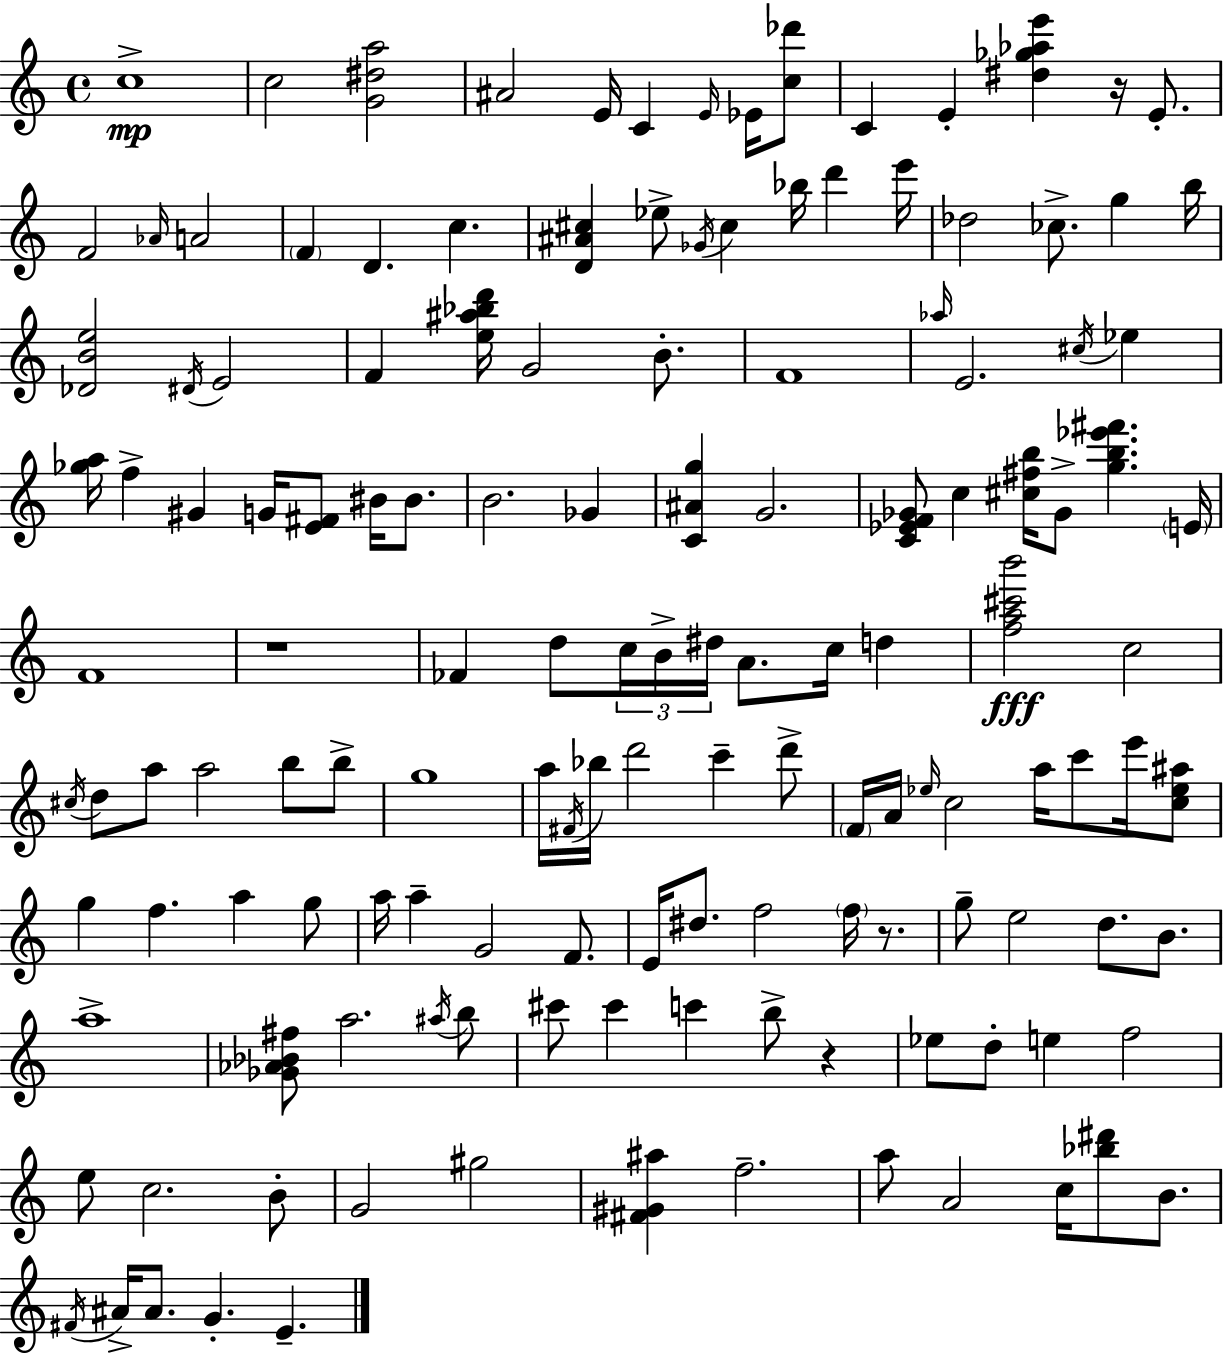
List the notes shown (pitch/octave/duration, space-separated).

C5/w C5/h [G4,D#5,A5]/h A#4/h E4/s C4/q {E4/s} Eb4/s [C5,Db6]/e C4/q E4/q [D#5,Gb5,Ab5,E6]/q R/s E4/e. F4/h {Ab4/s} A4/h F4/q D4/q. C5/q. [D4,A#4,C#5]/q Eb5/e {Gb4/s} C#5/q Bb5/s D6/q E6/s Db5/h Cb5/e. G5/q B5/s [Db4,B4,E5]/h {D#4/s} E4/h F4/q [E5,A#5,Bb5,D6]/s G4/h B4/e. F4/w {Ab5/s} E4/h. {C#5/s} Eb5/q [Gb5,A5]/s F5/q G#4/q G4/s [E4,F#4]/e B#4/s B#4/e. B4/h. Gb4/q [C4,A#4,G5]/q G4/h. [C4,Eb4,F4,Gb4]/e C5/q [C#5,F#5,B5]/s Gb4/e [G5,B5,Eb6,F#6]/q. E4/s F4/w R/w Fb4/q D5/e 3(C5/s B4/s D#5/s) A4/e. C5/s D5/q [F5,A5,C#6,B6]/h C5/h {C#5/s} D5/e A5/e A5/h B5/e B5/e G5/w A5/s {F#4/s} Bb5/s D6/h C6/q D6/e F4/s A4/s {Eb5/s} C5/h A5/s C6/e E6/s [C5,Eb5,A#5]/e G5/q F5/q. A5/q G5/e A5/s A5/q G4/h F4/e. E4/s D#5/e. F5/h F5/s R/e. G5/e E5/h D5/e. B4/e. A5/w [Gb4,Ab4,Bb4,F#5]/e A5/h. {A#5/s} B5/e C#6/e C#6/q C6/q B5/e R/q Eb5/e D5/e E5/q F5/h E5/e C5/h. B4/e G4/h G#5/h [F#4,G#4,A#5]/q F5/h. A5/e A4/h C5/s [Bb5,D#6]/e B4/e. {F#4/s} A#4/s A#4/e. G4/q. E4/q.